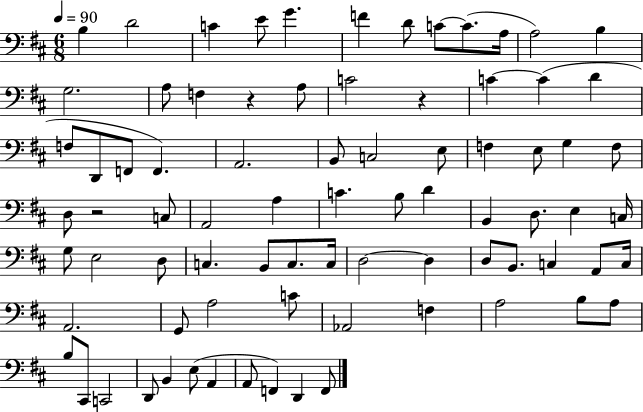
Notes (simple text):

B3/q D4/h C4/q E4/e G4/q. F4/q D4/e C4/e C4/e. A3/s A3/h B3/q G3/h. A3/e F3/q R/q A3/e C4/h R/q C4/q C4/q D4/q F3/e D2/e F2/e F2/q. A2/h. B2/e C3/h E3/e F3/q E3/e G3/q F3/e D3/e R/h C3/e A2/h A3/q C4/q. B3/e D4/q B2/q D3/e. E3/q C3/s G3/e E3/h D3/e C3/q. B2/e C3/e. C3/s D3/h D3/q D3/e B2/e. C3/q A2/e C3/s A2/h. G2/e A3/h C4/e Ab2/h F3/q A3/h B3/e A3/e B3/e C#2/e C2/h D2/e B2/q E3/e A2/q A2/e F2/q D2/q F2/e